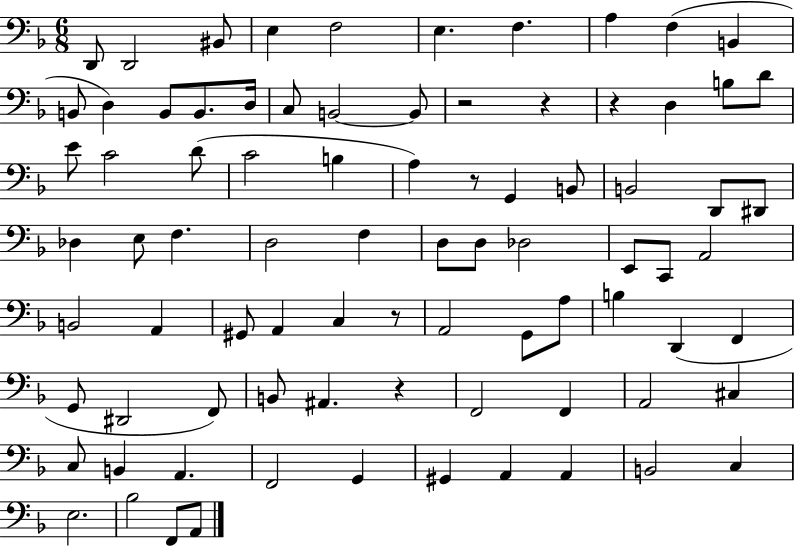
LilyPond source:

{
  \clef bass
  \numericTimeSignature
  \time 6/8
  \key f \major
  d,8 d,2 bis,8 | e4 f2 | e4. f4. | a4 f4( b,4 | \break b,8 d4) b,8 b,8. d16 | c8 b,2~ b,8 | r2 r4 | r4 d4 b8 d'8 | \break e'8 c'2 d'8( | c'2 b4 | a4) r8 g,4 b,8 | b,2 d,8 dis,8 | \break des4 e8 f4. | d2 f4 | d8 d8 des2 | e,8 c,8 a,2 | \break b,2 a,4 | gis,8 a,4 c4 r8 | a,2 g,8 a8 | b4 d,4( f,4 | \break g,8 dis,2 f,8) | b,8 ais,4. r4 | f,2 f,4 | a,2 cis4 | \break c8 b,4 a,4. | f,2 g,4 | gis,4 a,4 a,4 | b,2 c4 | \break e2. | bes2 f,8 a,8 | \bar "|."
}